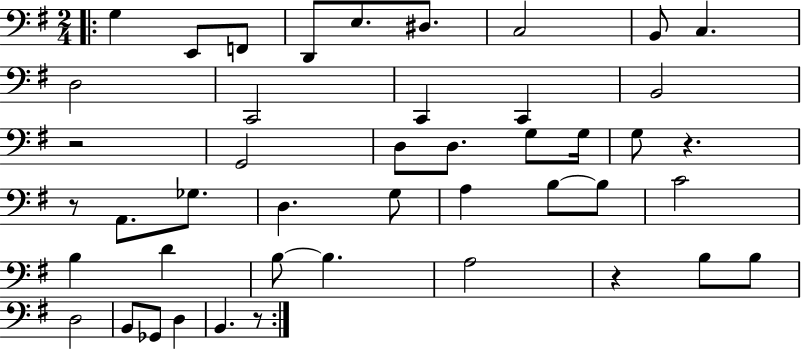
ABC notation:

X:1
T:
M:2/4
L:1/8
K:G clef=bass
|: G,2 E,, =F,, | D,, E,3/2 ^D,3/2 | C,4 | B,, C,3 |
D,4 | C,,4 | C,,2 C,,2 | B,,4 |
z4 | G,,4 | D, D,3/2 G, G,/2 | G, z3 |
z A,,3/2 _G,3/2 | D,3 G, | A,2 B,- B, | C4 |
B,2 D2 | B,- B,3 | A,4 | z2 B, B, |
D,4 | B,, _G,, D,2 | B,,3 z :|